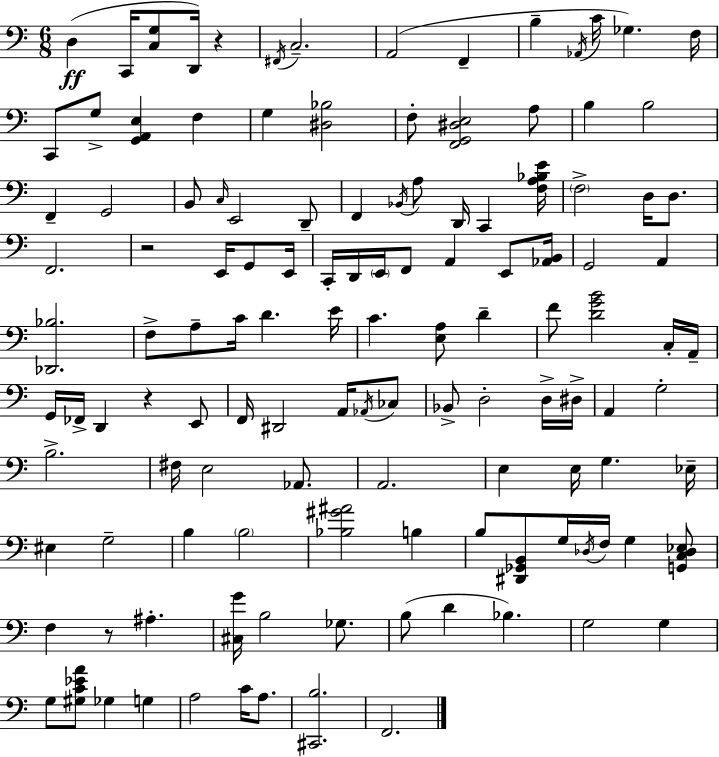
D3/q C2/s [C3,G3]/e D2/s R/q {F#2/s} C3/h. A2/h F2/q B3/q {Ab2/s} C4/s Gb3/q. F3/s C2/e G3/e [G2,A2,E3]/q F3/q G3/q [D#3,Bb3]/h F3/e [F2,G2,D#3,E3]/h A3/e B3/q B3/h F2/q G2/h B2/e {C3/s} E2/h D2/e F2/q {Bb2/s} A3/e D2/s C2/q [F3,A3,Bb3,E4]/s F3/h D3/s D3/e. F2/h. R/h E2/s G2/e E2/s C2/s D2/s E2/s F2/e A2/q E2/e [Ab2,B2]/s G2/h A2/q [Db2,Bb3]/h. F3/e A3/e C4/s D4/q. E4/s C4/q. [E3,A3]/e D4/q F4/e [D4,G4,B4]/h C3/s A2/s G2/s Fb2/s D2/q R/q E2/e F2/s D#2/h A2/s {Ab2/s} Cb3/e Bb2/e D3/h D3/s D#3/s A2/q G3/h B3/h. F#3/s E3/h Ab2/e. A2/h. E3/q E3/s G3/q. Eb3/s E#3/q G3/h B3/q B3/h [Bb3,G#4,A#4]/h B3/q B3/e [D#2,Gb2,B2]/e G3/s {Db3/s} F3/s G3/q [G2,C3,Db3,Eb3]/e F3/q R/e A#3/q. [C#3,G4]/s B3/h Gb3/e. B3/e D4/q Bb3/q. G3/h G3/q G3/e [G#3,C4,Eb4,A4]/e Gb3/q G3/q A3/h C4/s A3/e. [C#2,B3]/h. F2/h.